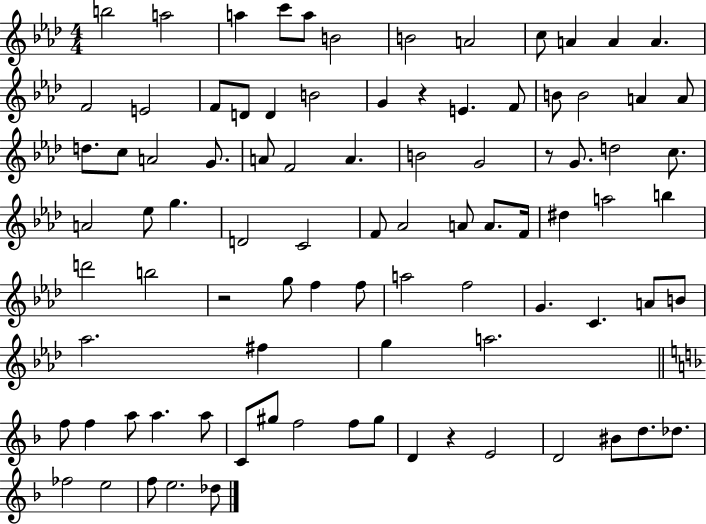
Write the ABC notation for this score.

X:1
T:
M:4/4
L:1/8
K:Ab
=b4 =a4 | =a2 c' =a =B4 | =B4 =A4 | c =A2 =A2 =A3 |
F4 =E4 | F =D =D2 =B4 | G2 z2 =E3 F | =B =B4 =A2 =A |
=d3/2 c =A4 G3/2 | =A F4 =A3 | =B4 G4 | z G3/2 =d4 c3/2 |
=A4 e g3 | =D4 C4 | F A4 =A =A3/2 F/2 | ^d2 =a4 =b2 |
=d'4 =b4 | z4 g f2 f | =a4 f4 | G3 C3 =A =B |
a6 ^f2 | g2 =a6 ||
K:Dm
f f2 a a3 a | C ^g f4 f ^g | D2 z2 E4 | D4 ^B d3/2 _d3/2 |
_f4 e4 | f e6 _d |]